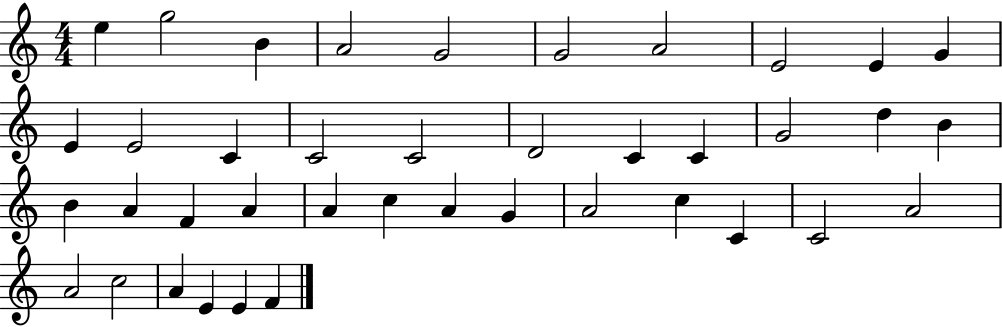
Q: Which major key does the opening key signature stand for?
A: C major